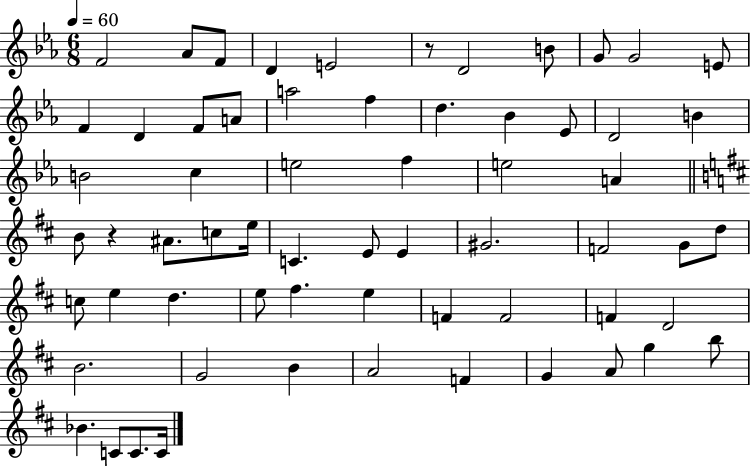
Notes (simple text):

F4/h Ab4/e F4/e D4/q E4/h R/e D4/h B4/e G4/e G4/h E4/e F4/q D4/q F4/e A4/e A5/h F5/q D5/q. Bb4/q Eb4/e D4/h B4/q B4/h C5/q E5/h F5/q E5/h A4/q B4/e R/q A#4/e. C5/e E5/s C4/q. E4/e E4/q G#4/h. F4/h G4/e D5/e C5/e E5/q D5/q. E5/e F#5/q. E5/q F4/q F4/h F4/q D4/h B4/h. G4/h B4/q A4/h F4/q G4/q A4/e G5/q B5/e Bb4/q. C4/e C4/e. C4/s